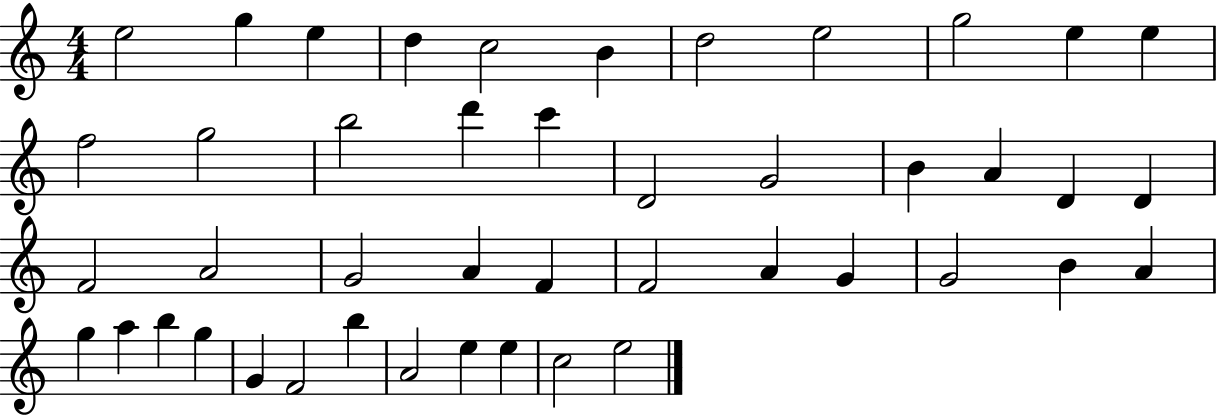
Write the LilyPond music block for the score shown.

{
  \clef treble
  \numericTimeSignature
  \time 4/4
  \key c \major
  e''2 g''4 e''4 | d''4 c''2 b'4 | d''2 e''2 | g''2 e''4 e''4 | \break f''2 g''2 | b''2 d'''4 c'''4 | d'2 g'2 | b'4 a'4 d'4 d'4 | \break f'2 a'2 | g'2 a'4 f'4 | f'2 a'4 g'4 | g'2 b'4 a'4 | \break g''4 a''4 b''4 g''4 | g'4 f'2 b''4 | a'2 e''4 e''4 | c''2 e''2 | \break \bar "|."
}